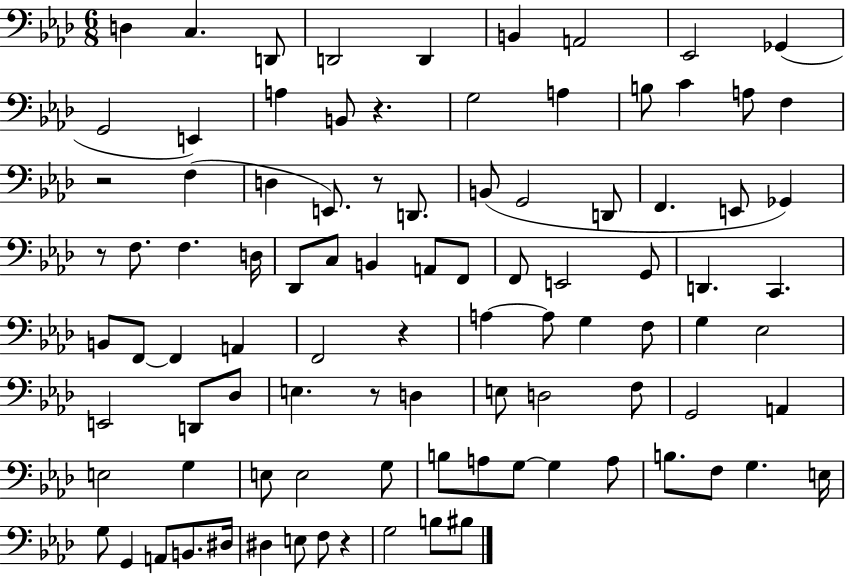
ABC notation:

X:1
T:
M:6/8
L:1/8
K:Ab clef=bass
=D,2 C,3 =D,, | =D,,4 =D,,2 | =B,,2 =A,,4 | E,,4 (_G,,2 |
G,,4 =E,,2) | =A,2 =B,, z3 | G,4 =A,2 | =B, C2 =A, F,2 |
z4 (F,2 | =D,2 =E,,3/2) z =D,,3/2 | (=B,, G,,4 =D,, | F,,3 =E,, _G,,2) |
z F,3/2 F,3 =D,/2 | D,, C, =B,,2 =A,, F,, | F,, =E,,4 G,, | =D,,3 C,,3 |
=B,, F,,- F,,2 =A,,2 | F,,4 z2 | =A,2- =A, G,2 F, | G,2 E,4 |
=E,,4 =D,, _D, | =E,3 z =D,2 | =E, =D,4 F, | G,,4 =A,,2 |
=E,4 G,2 | =E, =E,4 G, | =B, =A, G,- G,2 =A, | =B,3/2 F, G,3 =E,/2 |
G, G,,2 =A,, =B,,3/2 ^D,/2 | ^D,2 =E, F, z2 | G,4 =B, ^B, |]